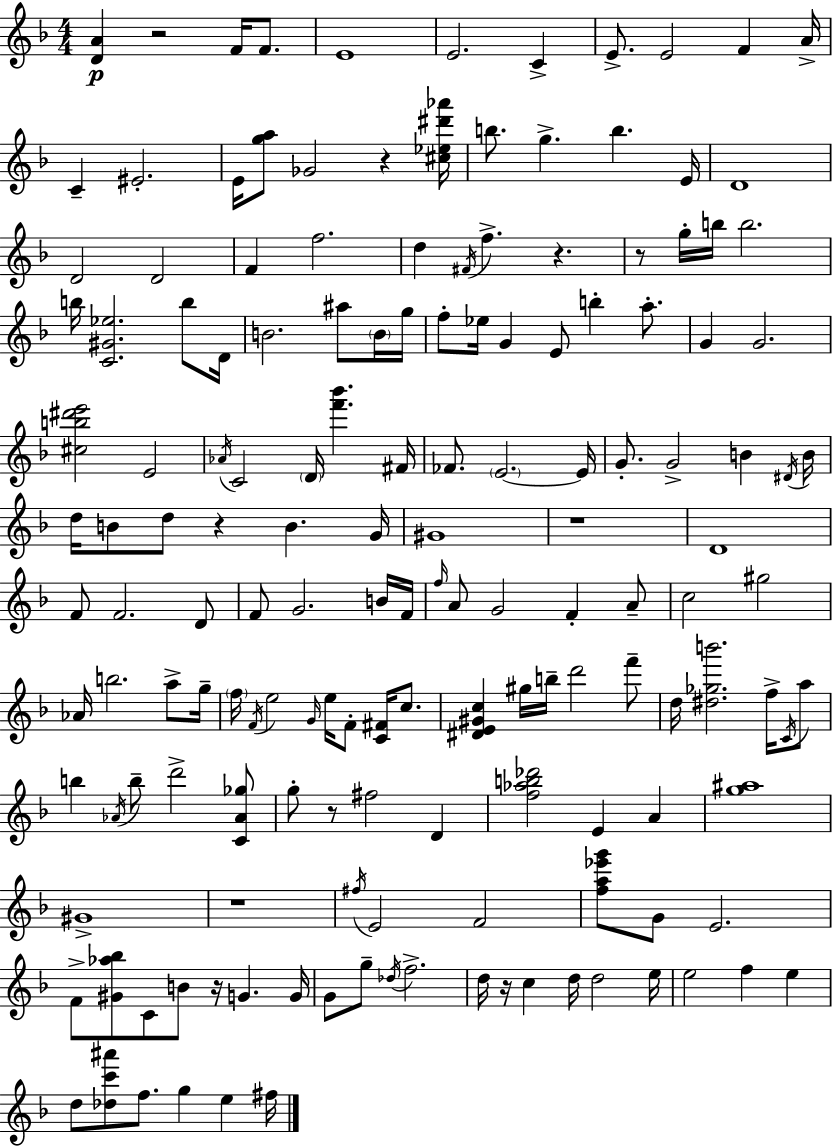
{
  \clef treble
  \numericTimeSignature
  \time 4/4
  \key f \major
  <d' a'>4\p r2 f'16 f'8. | e'1 | e'2. c'4-> | e'8.-> e'2 f'4 a'16-> | \break c'4-- eis'2.-. | e'16 <g'' a''>8 ges'2 r4 <cis'' ees'' dis''' aes'''>16 | b''8. g''4.-> b''4. e'16 | d'1 | \break d'2 d'2 | f'4 f''2. | d''4 \acciaccatura { fis'16 } f''4.-> r4. | r8 g''16-. b''16 b''2. | \break b''16 <c' gis' ees''>2. b''8 d'16 | b'2. ais''8 \parenthesize b'16 g''16 | f''8-. ees''16 g'4 e'8 b''4-. a''8.-. | g'4 g'2. | \break <cis'' b'' dis''' e'''>2 e'2 | \acciaccatura { aes'16 } c'2 \parenthesize d'16 <f''' bes'''>4. fis'16 | fes'8. \parenthesize e'2.~ e'16 | g'8.-. g'2-> b'4 \acciaccatura { dis'16 } b'16 | \break d''16 b'8 d''8 r4 b'4. g'16 | gis'1 | r1 | d'1 | \break f'8 f'2. d'8 | f'8 g'2. b'16 f'16 | \grace { f''16 } a'8 g'2 f'4-. a'8-- | c''2 gis''2 | \break aes'16 b''2. a''8-> g''16-- | \parenthesize f''16 \acciaccatura { f'16 } e''2 \grace { g'16 } e''16 f'8-. <c' fis'>16 c''8. | <dis' e' gis' c''>4 gis''16 b''16-- d'''2 f'''8-- | d''16 <dis'' ges'' b'''>2. f''16-> \acciaccatura { c'16 } a''8 | \break b''4 \acciaccatura { aes'16 } b''8-- d'''2-> <c' aes' ges''>8 | g''8-. r8 fis''2 d'4 | <f'' aes'' b'' des'''>2 e'4 a'4 | <g'' ais''>1 | \break gis'1-> | r1 | \acciaccatura { fis''16 } e'2 f'2 | <f'' a'' ees''' g'''>8 g'8 e'2. | \break f'8-> <gis' aes'' bes''>8 c'8 b'8 r16 g'4. g'16 | g'8 g''8-- \acciaccatura { des''16 } f''2.-> | d''16 r16 c''4 d''16 d''2 e''16 | e''2 f''4 e''4 | \break d''8 <des'' c''' ais'''>8 f''8. g''4 e''4 fis''16 | \bar "|."
}